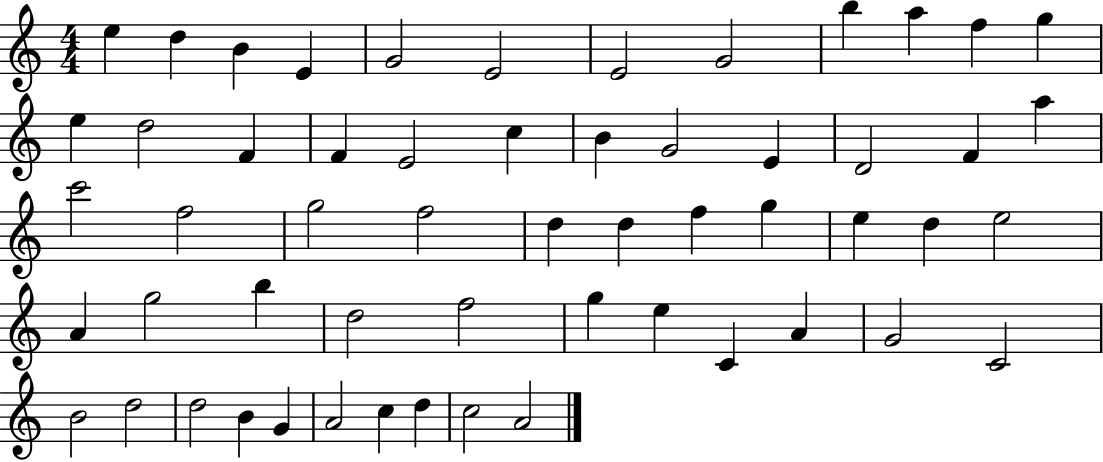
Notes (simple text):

E5/q D5/q B4/q E4/q G4/h E4/h E4/h G4/h B5/q A5/q F5/q G5/q E5/q D5/h F4/q F4/q E4/h C5/q B4/q G4/h E4/q D4/h F4/q A5/q C6/h F5/h G5/h F5/h D5/q D5/q F5/q G5/q E5/q D5/q E5/h A4/q G5/h B5/q D5/h F5/h G5/q E5/q C4/q A4/q G4/h C4/h B4/h D5/h D5/h B4/q G4/q A4/h C5/q D5/q C5/h A4/h